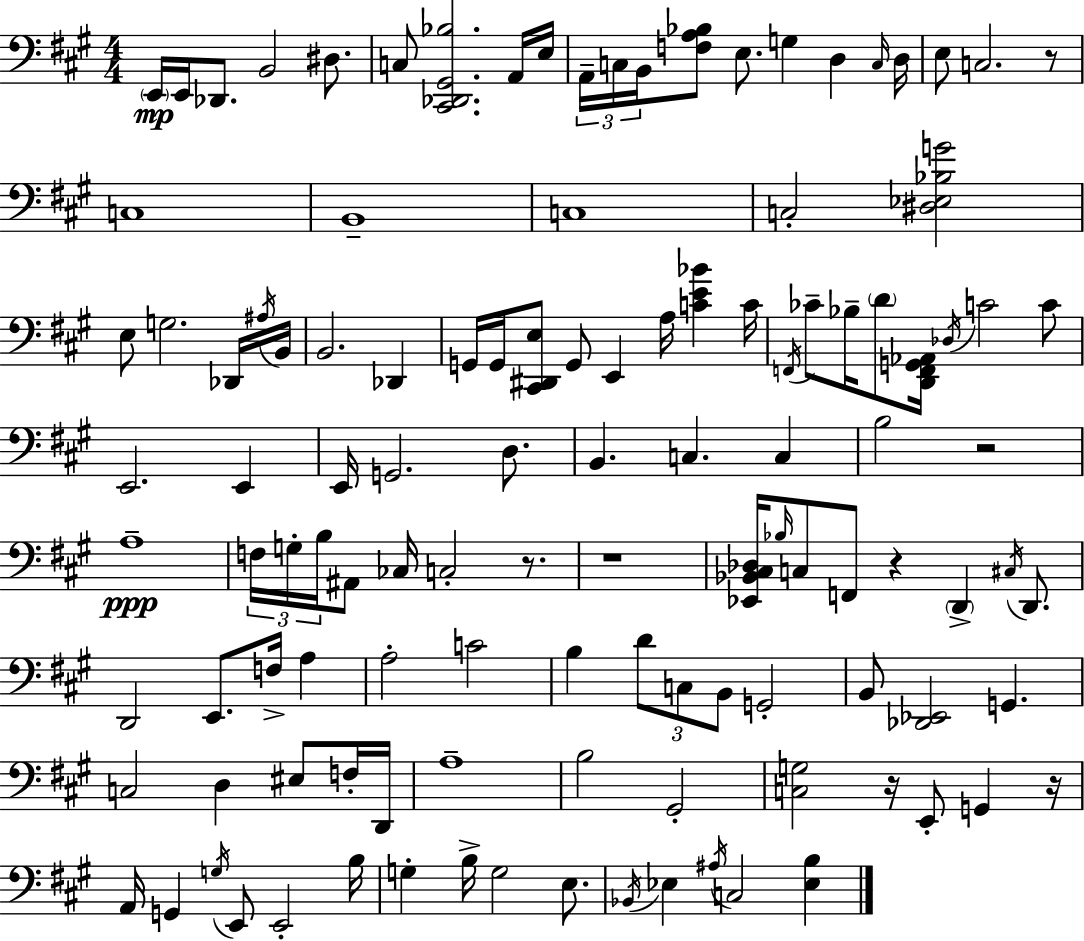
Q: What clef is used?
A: bass